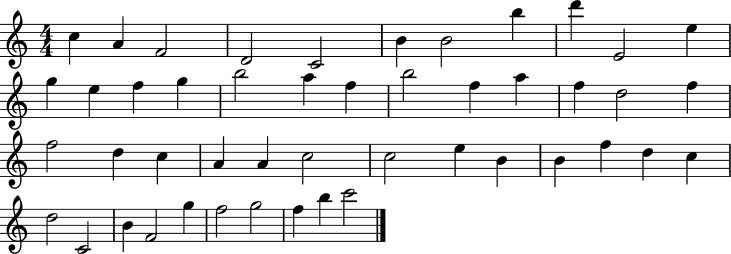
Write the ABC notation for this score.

X:1
T:
M:4/4
L:1/8
K:C
c2 A2 F4 | D4 C4 | B2 B4 b2 | d'2 E4 e2 |
g2 e2 f2 g2 | b4 a2 f2 | b4 f2 a2 | f2 d4 f2 |
f4 d2 c2 | A2 A2 c4 | c4 e2 B2 | B2 f2 d2 c2 |
d4 C4 | B2 F4 g2 | f4 g4 | f2 b2 c'4 |]